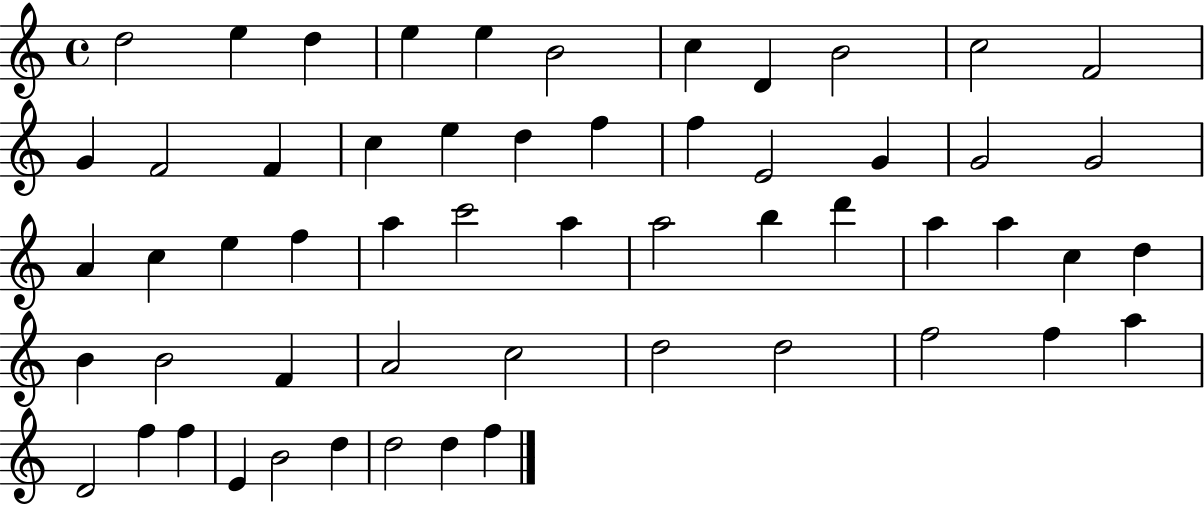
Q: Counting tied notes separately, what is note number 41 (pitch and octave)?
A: A4